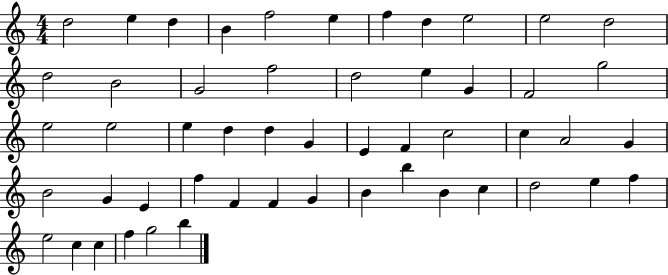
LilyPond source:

{
  \clef treble
  \numericTimeSignature
  \time 4/4
  \key c \major
  d''2 e''4 d''4 | b'4 f''2 e''4 | f''4 d''4 e''2 | e''2 d''2 | \break d''2 b'2 | g'2 f''2 | d''2 e''4 g'4 | f'2 g''2 | \break e''2 e''2 | e''4 d''4 d''4 g'4 | e'4 f'4 c''2 | c''4 a'2 g'4 | \break b'2 g'4 e'4 | f''4 f'4 f'4 g'4 | b'4 b''4 b'4 c''4 | d''2 e''4 f''4 | \break e''2 c''4 c''4 | f''4 g''2 b''4 | \bar "|."
}